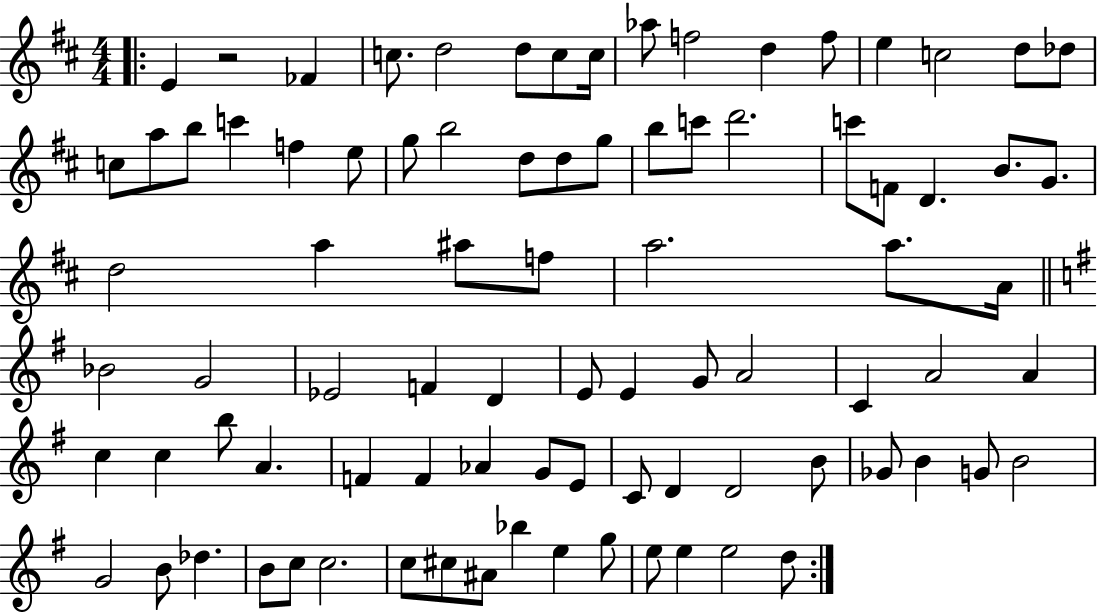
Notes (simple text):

E4/q R/h Fb4/q C5/e. D5/h D5/e C5/e C5/s Ab5/e F5/h D5/q F5/e E5/q C5/h D5/e Db5/e C5/e A5/e B5/e C6/q F5/q E5/e G5/e B5/h D5/e D5/e G5/e B5/e C6/e D6/h. C6/e F4/e D4/q. B4/e. G4/e. D5/h A5/q A#5/e F5/e A5/h. A5/e. A4/s Bb4/h G4/h Eb4/h F4/q D4/q E4/e E4/q G4/e A4/h C4/q A4/h A4/q C5/q C5/q B5/e A4/q. F4/q F4/q Ab4/q G4/e E4/e C4/e D4/q D4/h B4/e Gb4/e B4/q G4/e B4/h G4/h B4/e Db5/q. B4/e C5/e C5/h. C5/e C#5/e A#4/e Bb5/q E5/q G5/e E5/e E5/q E5/h D5/e